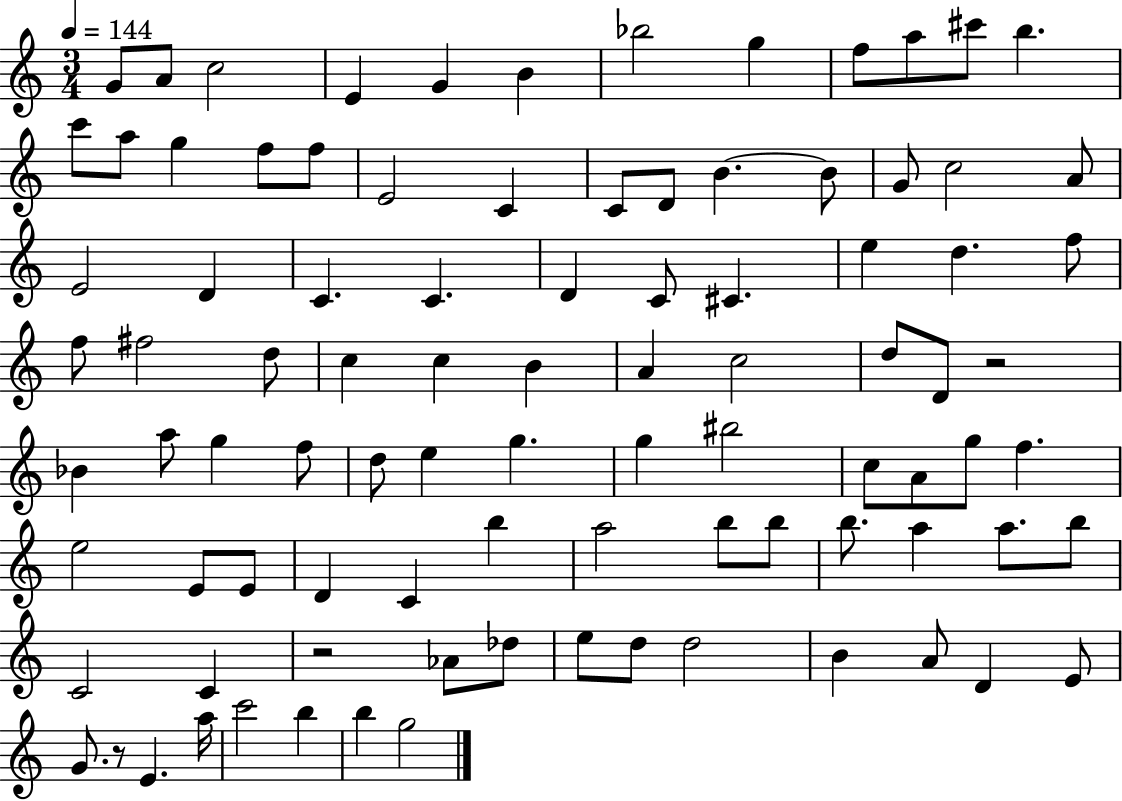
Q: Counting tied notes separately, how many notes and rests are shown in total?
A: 93